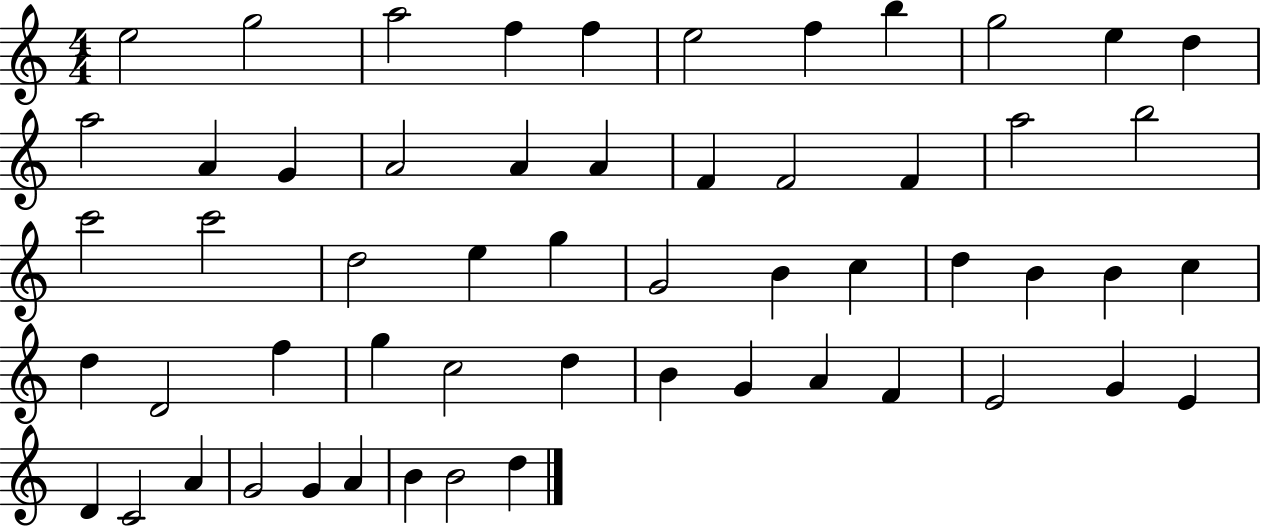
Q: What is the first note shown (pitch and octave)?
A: E5